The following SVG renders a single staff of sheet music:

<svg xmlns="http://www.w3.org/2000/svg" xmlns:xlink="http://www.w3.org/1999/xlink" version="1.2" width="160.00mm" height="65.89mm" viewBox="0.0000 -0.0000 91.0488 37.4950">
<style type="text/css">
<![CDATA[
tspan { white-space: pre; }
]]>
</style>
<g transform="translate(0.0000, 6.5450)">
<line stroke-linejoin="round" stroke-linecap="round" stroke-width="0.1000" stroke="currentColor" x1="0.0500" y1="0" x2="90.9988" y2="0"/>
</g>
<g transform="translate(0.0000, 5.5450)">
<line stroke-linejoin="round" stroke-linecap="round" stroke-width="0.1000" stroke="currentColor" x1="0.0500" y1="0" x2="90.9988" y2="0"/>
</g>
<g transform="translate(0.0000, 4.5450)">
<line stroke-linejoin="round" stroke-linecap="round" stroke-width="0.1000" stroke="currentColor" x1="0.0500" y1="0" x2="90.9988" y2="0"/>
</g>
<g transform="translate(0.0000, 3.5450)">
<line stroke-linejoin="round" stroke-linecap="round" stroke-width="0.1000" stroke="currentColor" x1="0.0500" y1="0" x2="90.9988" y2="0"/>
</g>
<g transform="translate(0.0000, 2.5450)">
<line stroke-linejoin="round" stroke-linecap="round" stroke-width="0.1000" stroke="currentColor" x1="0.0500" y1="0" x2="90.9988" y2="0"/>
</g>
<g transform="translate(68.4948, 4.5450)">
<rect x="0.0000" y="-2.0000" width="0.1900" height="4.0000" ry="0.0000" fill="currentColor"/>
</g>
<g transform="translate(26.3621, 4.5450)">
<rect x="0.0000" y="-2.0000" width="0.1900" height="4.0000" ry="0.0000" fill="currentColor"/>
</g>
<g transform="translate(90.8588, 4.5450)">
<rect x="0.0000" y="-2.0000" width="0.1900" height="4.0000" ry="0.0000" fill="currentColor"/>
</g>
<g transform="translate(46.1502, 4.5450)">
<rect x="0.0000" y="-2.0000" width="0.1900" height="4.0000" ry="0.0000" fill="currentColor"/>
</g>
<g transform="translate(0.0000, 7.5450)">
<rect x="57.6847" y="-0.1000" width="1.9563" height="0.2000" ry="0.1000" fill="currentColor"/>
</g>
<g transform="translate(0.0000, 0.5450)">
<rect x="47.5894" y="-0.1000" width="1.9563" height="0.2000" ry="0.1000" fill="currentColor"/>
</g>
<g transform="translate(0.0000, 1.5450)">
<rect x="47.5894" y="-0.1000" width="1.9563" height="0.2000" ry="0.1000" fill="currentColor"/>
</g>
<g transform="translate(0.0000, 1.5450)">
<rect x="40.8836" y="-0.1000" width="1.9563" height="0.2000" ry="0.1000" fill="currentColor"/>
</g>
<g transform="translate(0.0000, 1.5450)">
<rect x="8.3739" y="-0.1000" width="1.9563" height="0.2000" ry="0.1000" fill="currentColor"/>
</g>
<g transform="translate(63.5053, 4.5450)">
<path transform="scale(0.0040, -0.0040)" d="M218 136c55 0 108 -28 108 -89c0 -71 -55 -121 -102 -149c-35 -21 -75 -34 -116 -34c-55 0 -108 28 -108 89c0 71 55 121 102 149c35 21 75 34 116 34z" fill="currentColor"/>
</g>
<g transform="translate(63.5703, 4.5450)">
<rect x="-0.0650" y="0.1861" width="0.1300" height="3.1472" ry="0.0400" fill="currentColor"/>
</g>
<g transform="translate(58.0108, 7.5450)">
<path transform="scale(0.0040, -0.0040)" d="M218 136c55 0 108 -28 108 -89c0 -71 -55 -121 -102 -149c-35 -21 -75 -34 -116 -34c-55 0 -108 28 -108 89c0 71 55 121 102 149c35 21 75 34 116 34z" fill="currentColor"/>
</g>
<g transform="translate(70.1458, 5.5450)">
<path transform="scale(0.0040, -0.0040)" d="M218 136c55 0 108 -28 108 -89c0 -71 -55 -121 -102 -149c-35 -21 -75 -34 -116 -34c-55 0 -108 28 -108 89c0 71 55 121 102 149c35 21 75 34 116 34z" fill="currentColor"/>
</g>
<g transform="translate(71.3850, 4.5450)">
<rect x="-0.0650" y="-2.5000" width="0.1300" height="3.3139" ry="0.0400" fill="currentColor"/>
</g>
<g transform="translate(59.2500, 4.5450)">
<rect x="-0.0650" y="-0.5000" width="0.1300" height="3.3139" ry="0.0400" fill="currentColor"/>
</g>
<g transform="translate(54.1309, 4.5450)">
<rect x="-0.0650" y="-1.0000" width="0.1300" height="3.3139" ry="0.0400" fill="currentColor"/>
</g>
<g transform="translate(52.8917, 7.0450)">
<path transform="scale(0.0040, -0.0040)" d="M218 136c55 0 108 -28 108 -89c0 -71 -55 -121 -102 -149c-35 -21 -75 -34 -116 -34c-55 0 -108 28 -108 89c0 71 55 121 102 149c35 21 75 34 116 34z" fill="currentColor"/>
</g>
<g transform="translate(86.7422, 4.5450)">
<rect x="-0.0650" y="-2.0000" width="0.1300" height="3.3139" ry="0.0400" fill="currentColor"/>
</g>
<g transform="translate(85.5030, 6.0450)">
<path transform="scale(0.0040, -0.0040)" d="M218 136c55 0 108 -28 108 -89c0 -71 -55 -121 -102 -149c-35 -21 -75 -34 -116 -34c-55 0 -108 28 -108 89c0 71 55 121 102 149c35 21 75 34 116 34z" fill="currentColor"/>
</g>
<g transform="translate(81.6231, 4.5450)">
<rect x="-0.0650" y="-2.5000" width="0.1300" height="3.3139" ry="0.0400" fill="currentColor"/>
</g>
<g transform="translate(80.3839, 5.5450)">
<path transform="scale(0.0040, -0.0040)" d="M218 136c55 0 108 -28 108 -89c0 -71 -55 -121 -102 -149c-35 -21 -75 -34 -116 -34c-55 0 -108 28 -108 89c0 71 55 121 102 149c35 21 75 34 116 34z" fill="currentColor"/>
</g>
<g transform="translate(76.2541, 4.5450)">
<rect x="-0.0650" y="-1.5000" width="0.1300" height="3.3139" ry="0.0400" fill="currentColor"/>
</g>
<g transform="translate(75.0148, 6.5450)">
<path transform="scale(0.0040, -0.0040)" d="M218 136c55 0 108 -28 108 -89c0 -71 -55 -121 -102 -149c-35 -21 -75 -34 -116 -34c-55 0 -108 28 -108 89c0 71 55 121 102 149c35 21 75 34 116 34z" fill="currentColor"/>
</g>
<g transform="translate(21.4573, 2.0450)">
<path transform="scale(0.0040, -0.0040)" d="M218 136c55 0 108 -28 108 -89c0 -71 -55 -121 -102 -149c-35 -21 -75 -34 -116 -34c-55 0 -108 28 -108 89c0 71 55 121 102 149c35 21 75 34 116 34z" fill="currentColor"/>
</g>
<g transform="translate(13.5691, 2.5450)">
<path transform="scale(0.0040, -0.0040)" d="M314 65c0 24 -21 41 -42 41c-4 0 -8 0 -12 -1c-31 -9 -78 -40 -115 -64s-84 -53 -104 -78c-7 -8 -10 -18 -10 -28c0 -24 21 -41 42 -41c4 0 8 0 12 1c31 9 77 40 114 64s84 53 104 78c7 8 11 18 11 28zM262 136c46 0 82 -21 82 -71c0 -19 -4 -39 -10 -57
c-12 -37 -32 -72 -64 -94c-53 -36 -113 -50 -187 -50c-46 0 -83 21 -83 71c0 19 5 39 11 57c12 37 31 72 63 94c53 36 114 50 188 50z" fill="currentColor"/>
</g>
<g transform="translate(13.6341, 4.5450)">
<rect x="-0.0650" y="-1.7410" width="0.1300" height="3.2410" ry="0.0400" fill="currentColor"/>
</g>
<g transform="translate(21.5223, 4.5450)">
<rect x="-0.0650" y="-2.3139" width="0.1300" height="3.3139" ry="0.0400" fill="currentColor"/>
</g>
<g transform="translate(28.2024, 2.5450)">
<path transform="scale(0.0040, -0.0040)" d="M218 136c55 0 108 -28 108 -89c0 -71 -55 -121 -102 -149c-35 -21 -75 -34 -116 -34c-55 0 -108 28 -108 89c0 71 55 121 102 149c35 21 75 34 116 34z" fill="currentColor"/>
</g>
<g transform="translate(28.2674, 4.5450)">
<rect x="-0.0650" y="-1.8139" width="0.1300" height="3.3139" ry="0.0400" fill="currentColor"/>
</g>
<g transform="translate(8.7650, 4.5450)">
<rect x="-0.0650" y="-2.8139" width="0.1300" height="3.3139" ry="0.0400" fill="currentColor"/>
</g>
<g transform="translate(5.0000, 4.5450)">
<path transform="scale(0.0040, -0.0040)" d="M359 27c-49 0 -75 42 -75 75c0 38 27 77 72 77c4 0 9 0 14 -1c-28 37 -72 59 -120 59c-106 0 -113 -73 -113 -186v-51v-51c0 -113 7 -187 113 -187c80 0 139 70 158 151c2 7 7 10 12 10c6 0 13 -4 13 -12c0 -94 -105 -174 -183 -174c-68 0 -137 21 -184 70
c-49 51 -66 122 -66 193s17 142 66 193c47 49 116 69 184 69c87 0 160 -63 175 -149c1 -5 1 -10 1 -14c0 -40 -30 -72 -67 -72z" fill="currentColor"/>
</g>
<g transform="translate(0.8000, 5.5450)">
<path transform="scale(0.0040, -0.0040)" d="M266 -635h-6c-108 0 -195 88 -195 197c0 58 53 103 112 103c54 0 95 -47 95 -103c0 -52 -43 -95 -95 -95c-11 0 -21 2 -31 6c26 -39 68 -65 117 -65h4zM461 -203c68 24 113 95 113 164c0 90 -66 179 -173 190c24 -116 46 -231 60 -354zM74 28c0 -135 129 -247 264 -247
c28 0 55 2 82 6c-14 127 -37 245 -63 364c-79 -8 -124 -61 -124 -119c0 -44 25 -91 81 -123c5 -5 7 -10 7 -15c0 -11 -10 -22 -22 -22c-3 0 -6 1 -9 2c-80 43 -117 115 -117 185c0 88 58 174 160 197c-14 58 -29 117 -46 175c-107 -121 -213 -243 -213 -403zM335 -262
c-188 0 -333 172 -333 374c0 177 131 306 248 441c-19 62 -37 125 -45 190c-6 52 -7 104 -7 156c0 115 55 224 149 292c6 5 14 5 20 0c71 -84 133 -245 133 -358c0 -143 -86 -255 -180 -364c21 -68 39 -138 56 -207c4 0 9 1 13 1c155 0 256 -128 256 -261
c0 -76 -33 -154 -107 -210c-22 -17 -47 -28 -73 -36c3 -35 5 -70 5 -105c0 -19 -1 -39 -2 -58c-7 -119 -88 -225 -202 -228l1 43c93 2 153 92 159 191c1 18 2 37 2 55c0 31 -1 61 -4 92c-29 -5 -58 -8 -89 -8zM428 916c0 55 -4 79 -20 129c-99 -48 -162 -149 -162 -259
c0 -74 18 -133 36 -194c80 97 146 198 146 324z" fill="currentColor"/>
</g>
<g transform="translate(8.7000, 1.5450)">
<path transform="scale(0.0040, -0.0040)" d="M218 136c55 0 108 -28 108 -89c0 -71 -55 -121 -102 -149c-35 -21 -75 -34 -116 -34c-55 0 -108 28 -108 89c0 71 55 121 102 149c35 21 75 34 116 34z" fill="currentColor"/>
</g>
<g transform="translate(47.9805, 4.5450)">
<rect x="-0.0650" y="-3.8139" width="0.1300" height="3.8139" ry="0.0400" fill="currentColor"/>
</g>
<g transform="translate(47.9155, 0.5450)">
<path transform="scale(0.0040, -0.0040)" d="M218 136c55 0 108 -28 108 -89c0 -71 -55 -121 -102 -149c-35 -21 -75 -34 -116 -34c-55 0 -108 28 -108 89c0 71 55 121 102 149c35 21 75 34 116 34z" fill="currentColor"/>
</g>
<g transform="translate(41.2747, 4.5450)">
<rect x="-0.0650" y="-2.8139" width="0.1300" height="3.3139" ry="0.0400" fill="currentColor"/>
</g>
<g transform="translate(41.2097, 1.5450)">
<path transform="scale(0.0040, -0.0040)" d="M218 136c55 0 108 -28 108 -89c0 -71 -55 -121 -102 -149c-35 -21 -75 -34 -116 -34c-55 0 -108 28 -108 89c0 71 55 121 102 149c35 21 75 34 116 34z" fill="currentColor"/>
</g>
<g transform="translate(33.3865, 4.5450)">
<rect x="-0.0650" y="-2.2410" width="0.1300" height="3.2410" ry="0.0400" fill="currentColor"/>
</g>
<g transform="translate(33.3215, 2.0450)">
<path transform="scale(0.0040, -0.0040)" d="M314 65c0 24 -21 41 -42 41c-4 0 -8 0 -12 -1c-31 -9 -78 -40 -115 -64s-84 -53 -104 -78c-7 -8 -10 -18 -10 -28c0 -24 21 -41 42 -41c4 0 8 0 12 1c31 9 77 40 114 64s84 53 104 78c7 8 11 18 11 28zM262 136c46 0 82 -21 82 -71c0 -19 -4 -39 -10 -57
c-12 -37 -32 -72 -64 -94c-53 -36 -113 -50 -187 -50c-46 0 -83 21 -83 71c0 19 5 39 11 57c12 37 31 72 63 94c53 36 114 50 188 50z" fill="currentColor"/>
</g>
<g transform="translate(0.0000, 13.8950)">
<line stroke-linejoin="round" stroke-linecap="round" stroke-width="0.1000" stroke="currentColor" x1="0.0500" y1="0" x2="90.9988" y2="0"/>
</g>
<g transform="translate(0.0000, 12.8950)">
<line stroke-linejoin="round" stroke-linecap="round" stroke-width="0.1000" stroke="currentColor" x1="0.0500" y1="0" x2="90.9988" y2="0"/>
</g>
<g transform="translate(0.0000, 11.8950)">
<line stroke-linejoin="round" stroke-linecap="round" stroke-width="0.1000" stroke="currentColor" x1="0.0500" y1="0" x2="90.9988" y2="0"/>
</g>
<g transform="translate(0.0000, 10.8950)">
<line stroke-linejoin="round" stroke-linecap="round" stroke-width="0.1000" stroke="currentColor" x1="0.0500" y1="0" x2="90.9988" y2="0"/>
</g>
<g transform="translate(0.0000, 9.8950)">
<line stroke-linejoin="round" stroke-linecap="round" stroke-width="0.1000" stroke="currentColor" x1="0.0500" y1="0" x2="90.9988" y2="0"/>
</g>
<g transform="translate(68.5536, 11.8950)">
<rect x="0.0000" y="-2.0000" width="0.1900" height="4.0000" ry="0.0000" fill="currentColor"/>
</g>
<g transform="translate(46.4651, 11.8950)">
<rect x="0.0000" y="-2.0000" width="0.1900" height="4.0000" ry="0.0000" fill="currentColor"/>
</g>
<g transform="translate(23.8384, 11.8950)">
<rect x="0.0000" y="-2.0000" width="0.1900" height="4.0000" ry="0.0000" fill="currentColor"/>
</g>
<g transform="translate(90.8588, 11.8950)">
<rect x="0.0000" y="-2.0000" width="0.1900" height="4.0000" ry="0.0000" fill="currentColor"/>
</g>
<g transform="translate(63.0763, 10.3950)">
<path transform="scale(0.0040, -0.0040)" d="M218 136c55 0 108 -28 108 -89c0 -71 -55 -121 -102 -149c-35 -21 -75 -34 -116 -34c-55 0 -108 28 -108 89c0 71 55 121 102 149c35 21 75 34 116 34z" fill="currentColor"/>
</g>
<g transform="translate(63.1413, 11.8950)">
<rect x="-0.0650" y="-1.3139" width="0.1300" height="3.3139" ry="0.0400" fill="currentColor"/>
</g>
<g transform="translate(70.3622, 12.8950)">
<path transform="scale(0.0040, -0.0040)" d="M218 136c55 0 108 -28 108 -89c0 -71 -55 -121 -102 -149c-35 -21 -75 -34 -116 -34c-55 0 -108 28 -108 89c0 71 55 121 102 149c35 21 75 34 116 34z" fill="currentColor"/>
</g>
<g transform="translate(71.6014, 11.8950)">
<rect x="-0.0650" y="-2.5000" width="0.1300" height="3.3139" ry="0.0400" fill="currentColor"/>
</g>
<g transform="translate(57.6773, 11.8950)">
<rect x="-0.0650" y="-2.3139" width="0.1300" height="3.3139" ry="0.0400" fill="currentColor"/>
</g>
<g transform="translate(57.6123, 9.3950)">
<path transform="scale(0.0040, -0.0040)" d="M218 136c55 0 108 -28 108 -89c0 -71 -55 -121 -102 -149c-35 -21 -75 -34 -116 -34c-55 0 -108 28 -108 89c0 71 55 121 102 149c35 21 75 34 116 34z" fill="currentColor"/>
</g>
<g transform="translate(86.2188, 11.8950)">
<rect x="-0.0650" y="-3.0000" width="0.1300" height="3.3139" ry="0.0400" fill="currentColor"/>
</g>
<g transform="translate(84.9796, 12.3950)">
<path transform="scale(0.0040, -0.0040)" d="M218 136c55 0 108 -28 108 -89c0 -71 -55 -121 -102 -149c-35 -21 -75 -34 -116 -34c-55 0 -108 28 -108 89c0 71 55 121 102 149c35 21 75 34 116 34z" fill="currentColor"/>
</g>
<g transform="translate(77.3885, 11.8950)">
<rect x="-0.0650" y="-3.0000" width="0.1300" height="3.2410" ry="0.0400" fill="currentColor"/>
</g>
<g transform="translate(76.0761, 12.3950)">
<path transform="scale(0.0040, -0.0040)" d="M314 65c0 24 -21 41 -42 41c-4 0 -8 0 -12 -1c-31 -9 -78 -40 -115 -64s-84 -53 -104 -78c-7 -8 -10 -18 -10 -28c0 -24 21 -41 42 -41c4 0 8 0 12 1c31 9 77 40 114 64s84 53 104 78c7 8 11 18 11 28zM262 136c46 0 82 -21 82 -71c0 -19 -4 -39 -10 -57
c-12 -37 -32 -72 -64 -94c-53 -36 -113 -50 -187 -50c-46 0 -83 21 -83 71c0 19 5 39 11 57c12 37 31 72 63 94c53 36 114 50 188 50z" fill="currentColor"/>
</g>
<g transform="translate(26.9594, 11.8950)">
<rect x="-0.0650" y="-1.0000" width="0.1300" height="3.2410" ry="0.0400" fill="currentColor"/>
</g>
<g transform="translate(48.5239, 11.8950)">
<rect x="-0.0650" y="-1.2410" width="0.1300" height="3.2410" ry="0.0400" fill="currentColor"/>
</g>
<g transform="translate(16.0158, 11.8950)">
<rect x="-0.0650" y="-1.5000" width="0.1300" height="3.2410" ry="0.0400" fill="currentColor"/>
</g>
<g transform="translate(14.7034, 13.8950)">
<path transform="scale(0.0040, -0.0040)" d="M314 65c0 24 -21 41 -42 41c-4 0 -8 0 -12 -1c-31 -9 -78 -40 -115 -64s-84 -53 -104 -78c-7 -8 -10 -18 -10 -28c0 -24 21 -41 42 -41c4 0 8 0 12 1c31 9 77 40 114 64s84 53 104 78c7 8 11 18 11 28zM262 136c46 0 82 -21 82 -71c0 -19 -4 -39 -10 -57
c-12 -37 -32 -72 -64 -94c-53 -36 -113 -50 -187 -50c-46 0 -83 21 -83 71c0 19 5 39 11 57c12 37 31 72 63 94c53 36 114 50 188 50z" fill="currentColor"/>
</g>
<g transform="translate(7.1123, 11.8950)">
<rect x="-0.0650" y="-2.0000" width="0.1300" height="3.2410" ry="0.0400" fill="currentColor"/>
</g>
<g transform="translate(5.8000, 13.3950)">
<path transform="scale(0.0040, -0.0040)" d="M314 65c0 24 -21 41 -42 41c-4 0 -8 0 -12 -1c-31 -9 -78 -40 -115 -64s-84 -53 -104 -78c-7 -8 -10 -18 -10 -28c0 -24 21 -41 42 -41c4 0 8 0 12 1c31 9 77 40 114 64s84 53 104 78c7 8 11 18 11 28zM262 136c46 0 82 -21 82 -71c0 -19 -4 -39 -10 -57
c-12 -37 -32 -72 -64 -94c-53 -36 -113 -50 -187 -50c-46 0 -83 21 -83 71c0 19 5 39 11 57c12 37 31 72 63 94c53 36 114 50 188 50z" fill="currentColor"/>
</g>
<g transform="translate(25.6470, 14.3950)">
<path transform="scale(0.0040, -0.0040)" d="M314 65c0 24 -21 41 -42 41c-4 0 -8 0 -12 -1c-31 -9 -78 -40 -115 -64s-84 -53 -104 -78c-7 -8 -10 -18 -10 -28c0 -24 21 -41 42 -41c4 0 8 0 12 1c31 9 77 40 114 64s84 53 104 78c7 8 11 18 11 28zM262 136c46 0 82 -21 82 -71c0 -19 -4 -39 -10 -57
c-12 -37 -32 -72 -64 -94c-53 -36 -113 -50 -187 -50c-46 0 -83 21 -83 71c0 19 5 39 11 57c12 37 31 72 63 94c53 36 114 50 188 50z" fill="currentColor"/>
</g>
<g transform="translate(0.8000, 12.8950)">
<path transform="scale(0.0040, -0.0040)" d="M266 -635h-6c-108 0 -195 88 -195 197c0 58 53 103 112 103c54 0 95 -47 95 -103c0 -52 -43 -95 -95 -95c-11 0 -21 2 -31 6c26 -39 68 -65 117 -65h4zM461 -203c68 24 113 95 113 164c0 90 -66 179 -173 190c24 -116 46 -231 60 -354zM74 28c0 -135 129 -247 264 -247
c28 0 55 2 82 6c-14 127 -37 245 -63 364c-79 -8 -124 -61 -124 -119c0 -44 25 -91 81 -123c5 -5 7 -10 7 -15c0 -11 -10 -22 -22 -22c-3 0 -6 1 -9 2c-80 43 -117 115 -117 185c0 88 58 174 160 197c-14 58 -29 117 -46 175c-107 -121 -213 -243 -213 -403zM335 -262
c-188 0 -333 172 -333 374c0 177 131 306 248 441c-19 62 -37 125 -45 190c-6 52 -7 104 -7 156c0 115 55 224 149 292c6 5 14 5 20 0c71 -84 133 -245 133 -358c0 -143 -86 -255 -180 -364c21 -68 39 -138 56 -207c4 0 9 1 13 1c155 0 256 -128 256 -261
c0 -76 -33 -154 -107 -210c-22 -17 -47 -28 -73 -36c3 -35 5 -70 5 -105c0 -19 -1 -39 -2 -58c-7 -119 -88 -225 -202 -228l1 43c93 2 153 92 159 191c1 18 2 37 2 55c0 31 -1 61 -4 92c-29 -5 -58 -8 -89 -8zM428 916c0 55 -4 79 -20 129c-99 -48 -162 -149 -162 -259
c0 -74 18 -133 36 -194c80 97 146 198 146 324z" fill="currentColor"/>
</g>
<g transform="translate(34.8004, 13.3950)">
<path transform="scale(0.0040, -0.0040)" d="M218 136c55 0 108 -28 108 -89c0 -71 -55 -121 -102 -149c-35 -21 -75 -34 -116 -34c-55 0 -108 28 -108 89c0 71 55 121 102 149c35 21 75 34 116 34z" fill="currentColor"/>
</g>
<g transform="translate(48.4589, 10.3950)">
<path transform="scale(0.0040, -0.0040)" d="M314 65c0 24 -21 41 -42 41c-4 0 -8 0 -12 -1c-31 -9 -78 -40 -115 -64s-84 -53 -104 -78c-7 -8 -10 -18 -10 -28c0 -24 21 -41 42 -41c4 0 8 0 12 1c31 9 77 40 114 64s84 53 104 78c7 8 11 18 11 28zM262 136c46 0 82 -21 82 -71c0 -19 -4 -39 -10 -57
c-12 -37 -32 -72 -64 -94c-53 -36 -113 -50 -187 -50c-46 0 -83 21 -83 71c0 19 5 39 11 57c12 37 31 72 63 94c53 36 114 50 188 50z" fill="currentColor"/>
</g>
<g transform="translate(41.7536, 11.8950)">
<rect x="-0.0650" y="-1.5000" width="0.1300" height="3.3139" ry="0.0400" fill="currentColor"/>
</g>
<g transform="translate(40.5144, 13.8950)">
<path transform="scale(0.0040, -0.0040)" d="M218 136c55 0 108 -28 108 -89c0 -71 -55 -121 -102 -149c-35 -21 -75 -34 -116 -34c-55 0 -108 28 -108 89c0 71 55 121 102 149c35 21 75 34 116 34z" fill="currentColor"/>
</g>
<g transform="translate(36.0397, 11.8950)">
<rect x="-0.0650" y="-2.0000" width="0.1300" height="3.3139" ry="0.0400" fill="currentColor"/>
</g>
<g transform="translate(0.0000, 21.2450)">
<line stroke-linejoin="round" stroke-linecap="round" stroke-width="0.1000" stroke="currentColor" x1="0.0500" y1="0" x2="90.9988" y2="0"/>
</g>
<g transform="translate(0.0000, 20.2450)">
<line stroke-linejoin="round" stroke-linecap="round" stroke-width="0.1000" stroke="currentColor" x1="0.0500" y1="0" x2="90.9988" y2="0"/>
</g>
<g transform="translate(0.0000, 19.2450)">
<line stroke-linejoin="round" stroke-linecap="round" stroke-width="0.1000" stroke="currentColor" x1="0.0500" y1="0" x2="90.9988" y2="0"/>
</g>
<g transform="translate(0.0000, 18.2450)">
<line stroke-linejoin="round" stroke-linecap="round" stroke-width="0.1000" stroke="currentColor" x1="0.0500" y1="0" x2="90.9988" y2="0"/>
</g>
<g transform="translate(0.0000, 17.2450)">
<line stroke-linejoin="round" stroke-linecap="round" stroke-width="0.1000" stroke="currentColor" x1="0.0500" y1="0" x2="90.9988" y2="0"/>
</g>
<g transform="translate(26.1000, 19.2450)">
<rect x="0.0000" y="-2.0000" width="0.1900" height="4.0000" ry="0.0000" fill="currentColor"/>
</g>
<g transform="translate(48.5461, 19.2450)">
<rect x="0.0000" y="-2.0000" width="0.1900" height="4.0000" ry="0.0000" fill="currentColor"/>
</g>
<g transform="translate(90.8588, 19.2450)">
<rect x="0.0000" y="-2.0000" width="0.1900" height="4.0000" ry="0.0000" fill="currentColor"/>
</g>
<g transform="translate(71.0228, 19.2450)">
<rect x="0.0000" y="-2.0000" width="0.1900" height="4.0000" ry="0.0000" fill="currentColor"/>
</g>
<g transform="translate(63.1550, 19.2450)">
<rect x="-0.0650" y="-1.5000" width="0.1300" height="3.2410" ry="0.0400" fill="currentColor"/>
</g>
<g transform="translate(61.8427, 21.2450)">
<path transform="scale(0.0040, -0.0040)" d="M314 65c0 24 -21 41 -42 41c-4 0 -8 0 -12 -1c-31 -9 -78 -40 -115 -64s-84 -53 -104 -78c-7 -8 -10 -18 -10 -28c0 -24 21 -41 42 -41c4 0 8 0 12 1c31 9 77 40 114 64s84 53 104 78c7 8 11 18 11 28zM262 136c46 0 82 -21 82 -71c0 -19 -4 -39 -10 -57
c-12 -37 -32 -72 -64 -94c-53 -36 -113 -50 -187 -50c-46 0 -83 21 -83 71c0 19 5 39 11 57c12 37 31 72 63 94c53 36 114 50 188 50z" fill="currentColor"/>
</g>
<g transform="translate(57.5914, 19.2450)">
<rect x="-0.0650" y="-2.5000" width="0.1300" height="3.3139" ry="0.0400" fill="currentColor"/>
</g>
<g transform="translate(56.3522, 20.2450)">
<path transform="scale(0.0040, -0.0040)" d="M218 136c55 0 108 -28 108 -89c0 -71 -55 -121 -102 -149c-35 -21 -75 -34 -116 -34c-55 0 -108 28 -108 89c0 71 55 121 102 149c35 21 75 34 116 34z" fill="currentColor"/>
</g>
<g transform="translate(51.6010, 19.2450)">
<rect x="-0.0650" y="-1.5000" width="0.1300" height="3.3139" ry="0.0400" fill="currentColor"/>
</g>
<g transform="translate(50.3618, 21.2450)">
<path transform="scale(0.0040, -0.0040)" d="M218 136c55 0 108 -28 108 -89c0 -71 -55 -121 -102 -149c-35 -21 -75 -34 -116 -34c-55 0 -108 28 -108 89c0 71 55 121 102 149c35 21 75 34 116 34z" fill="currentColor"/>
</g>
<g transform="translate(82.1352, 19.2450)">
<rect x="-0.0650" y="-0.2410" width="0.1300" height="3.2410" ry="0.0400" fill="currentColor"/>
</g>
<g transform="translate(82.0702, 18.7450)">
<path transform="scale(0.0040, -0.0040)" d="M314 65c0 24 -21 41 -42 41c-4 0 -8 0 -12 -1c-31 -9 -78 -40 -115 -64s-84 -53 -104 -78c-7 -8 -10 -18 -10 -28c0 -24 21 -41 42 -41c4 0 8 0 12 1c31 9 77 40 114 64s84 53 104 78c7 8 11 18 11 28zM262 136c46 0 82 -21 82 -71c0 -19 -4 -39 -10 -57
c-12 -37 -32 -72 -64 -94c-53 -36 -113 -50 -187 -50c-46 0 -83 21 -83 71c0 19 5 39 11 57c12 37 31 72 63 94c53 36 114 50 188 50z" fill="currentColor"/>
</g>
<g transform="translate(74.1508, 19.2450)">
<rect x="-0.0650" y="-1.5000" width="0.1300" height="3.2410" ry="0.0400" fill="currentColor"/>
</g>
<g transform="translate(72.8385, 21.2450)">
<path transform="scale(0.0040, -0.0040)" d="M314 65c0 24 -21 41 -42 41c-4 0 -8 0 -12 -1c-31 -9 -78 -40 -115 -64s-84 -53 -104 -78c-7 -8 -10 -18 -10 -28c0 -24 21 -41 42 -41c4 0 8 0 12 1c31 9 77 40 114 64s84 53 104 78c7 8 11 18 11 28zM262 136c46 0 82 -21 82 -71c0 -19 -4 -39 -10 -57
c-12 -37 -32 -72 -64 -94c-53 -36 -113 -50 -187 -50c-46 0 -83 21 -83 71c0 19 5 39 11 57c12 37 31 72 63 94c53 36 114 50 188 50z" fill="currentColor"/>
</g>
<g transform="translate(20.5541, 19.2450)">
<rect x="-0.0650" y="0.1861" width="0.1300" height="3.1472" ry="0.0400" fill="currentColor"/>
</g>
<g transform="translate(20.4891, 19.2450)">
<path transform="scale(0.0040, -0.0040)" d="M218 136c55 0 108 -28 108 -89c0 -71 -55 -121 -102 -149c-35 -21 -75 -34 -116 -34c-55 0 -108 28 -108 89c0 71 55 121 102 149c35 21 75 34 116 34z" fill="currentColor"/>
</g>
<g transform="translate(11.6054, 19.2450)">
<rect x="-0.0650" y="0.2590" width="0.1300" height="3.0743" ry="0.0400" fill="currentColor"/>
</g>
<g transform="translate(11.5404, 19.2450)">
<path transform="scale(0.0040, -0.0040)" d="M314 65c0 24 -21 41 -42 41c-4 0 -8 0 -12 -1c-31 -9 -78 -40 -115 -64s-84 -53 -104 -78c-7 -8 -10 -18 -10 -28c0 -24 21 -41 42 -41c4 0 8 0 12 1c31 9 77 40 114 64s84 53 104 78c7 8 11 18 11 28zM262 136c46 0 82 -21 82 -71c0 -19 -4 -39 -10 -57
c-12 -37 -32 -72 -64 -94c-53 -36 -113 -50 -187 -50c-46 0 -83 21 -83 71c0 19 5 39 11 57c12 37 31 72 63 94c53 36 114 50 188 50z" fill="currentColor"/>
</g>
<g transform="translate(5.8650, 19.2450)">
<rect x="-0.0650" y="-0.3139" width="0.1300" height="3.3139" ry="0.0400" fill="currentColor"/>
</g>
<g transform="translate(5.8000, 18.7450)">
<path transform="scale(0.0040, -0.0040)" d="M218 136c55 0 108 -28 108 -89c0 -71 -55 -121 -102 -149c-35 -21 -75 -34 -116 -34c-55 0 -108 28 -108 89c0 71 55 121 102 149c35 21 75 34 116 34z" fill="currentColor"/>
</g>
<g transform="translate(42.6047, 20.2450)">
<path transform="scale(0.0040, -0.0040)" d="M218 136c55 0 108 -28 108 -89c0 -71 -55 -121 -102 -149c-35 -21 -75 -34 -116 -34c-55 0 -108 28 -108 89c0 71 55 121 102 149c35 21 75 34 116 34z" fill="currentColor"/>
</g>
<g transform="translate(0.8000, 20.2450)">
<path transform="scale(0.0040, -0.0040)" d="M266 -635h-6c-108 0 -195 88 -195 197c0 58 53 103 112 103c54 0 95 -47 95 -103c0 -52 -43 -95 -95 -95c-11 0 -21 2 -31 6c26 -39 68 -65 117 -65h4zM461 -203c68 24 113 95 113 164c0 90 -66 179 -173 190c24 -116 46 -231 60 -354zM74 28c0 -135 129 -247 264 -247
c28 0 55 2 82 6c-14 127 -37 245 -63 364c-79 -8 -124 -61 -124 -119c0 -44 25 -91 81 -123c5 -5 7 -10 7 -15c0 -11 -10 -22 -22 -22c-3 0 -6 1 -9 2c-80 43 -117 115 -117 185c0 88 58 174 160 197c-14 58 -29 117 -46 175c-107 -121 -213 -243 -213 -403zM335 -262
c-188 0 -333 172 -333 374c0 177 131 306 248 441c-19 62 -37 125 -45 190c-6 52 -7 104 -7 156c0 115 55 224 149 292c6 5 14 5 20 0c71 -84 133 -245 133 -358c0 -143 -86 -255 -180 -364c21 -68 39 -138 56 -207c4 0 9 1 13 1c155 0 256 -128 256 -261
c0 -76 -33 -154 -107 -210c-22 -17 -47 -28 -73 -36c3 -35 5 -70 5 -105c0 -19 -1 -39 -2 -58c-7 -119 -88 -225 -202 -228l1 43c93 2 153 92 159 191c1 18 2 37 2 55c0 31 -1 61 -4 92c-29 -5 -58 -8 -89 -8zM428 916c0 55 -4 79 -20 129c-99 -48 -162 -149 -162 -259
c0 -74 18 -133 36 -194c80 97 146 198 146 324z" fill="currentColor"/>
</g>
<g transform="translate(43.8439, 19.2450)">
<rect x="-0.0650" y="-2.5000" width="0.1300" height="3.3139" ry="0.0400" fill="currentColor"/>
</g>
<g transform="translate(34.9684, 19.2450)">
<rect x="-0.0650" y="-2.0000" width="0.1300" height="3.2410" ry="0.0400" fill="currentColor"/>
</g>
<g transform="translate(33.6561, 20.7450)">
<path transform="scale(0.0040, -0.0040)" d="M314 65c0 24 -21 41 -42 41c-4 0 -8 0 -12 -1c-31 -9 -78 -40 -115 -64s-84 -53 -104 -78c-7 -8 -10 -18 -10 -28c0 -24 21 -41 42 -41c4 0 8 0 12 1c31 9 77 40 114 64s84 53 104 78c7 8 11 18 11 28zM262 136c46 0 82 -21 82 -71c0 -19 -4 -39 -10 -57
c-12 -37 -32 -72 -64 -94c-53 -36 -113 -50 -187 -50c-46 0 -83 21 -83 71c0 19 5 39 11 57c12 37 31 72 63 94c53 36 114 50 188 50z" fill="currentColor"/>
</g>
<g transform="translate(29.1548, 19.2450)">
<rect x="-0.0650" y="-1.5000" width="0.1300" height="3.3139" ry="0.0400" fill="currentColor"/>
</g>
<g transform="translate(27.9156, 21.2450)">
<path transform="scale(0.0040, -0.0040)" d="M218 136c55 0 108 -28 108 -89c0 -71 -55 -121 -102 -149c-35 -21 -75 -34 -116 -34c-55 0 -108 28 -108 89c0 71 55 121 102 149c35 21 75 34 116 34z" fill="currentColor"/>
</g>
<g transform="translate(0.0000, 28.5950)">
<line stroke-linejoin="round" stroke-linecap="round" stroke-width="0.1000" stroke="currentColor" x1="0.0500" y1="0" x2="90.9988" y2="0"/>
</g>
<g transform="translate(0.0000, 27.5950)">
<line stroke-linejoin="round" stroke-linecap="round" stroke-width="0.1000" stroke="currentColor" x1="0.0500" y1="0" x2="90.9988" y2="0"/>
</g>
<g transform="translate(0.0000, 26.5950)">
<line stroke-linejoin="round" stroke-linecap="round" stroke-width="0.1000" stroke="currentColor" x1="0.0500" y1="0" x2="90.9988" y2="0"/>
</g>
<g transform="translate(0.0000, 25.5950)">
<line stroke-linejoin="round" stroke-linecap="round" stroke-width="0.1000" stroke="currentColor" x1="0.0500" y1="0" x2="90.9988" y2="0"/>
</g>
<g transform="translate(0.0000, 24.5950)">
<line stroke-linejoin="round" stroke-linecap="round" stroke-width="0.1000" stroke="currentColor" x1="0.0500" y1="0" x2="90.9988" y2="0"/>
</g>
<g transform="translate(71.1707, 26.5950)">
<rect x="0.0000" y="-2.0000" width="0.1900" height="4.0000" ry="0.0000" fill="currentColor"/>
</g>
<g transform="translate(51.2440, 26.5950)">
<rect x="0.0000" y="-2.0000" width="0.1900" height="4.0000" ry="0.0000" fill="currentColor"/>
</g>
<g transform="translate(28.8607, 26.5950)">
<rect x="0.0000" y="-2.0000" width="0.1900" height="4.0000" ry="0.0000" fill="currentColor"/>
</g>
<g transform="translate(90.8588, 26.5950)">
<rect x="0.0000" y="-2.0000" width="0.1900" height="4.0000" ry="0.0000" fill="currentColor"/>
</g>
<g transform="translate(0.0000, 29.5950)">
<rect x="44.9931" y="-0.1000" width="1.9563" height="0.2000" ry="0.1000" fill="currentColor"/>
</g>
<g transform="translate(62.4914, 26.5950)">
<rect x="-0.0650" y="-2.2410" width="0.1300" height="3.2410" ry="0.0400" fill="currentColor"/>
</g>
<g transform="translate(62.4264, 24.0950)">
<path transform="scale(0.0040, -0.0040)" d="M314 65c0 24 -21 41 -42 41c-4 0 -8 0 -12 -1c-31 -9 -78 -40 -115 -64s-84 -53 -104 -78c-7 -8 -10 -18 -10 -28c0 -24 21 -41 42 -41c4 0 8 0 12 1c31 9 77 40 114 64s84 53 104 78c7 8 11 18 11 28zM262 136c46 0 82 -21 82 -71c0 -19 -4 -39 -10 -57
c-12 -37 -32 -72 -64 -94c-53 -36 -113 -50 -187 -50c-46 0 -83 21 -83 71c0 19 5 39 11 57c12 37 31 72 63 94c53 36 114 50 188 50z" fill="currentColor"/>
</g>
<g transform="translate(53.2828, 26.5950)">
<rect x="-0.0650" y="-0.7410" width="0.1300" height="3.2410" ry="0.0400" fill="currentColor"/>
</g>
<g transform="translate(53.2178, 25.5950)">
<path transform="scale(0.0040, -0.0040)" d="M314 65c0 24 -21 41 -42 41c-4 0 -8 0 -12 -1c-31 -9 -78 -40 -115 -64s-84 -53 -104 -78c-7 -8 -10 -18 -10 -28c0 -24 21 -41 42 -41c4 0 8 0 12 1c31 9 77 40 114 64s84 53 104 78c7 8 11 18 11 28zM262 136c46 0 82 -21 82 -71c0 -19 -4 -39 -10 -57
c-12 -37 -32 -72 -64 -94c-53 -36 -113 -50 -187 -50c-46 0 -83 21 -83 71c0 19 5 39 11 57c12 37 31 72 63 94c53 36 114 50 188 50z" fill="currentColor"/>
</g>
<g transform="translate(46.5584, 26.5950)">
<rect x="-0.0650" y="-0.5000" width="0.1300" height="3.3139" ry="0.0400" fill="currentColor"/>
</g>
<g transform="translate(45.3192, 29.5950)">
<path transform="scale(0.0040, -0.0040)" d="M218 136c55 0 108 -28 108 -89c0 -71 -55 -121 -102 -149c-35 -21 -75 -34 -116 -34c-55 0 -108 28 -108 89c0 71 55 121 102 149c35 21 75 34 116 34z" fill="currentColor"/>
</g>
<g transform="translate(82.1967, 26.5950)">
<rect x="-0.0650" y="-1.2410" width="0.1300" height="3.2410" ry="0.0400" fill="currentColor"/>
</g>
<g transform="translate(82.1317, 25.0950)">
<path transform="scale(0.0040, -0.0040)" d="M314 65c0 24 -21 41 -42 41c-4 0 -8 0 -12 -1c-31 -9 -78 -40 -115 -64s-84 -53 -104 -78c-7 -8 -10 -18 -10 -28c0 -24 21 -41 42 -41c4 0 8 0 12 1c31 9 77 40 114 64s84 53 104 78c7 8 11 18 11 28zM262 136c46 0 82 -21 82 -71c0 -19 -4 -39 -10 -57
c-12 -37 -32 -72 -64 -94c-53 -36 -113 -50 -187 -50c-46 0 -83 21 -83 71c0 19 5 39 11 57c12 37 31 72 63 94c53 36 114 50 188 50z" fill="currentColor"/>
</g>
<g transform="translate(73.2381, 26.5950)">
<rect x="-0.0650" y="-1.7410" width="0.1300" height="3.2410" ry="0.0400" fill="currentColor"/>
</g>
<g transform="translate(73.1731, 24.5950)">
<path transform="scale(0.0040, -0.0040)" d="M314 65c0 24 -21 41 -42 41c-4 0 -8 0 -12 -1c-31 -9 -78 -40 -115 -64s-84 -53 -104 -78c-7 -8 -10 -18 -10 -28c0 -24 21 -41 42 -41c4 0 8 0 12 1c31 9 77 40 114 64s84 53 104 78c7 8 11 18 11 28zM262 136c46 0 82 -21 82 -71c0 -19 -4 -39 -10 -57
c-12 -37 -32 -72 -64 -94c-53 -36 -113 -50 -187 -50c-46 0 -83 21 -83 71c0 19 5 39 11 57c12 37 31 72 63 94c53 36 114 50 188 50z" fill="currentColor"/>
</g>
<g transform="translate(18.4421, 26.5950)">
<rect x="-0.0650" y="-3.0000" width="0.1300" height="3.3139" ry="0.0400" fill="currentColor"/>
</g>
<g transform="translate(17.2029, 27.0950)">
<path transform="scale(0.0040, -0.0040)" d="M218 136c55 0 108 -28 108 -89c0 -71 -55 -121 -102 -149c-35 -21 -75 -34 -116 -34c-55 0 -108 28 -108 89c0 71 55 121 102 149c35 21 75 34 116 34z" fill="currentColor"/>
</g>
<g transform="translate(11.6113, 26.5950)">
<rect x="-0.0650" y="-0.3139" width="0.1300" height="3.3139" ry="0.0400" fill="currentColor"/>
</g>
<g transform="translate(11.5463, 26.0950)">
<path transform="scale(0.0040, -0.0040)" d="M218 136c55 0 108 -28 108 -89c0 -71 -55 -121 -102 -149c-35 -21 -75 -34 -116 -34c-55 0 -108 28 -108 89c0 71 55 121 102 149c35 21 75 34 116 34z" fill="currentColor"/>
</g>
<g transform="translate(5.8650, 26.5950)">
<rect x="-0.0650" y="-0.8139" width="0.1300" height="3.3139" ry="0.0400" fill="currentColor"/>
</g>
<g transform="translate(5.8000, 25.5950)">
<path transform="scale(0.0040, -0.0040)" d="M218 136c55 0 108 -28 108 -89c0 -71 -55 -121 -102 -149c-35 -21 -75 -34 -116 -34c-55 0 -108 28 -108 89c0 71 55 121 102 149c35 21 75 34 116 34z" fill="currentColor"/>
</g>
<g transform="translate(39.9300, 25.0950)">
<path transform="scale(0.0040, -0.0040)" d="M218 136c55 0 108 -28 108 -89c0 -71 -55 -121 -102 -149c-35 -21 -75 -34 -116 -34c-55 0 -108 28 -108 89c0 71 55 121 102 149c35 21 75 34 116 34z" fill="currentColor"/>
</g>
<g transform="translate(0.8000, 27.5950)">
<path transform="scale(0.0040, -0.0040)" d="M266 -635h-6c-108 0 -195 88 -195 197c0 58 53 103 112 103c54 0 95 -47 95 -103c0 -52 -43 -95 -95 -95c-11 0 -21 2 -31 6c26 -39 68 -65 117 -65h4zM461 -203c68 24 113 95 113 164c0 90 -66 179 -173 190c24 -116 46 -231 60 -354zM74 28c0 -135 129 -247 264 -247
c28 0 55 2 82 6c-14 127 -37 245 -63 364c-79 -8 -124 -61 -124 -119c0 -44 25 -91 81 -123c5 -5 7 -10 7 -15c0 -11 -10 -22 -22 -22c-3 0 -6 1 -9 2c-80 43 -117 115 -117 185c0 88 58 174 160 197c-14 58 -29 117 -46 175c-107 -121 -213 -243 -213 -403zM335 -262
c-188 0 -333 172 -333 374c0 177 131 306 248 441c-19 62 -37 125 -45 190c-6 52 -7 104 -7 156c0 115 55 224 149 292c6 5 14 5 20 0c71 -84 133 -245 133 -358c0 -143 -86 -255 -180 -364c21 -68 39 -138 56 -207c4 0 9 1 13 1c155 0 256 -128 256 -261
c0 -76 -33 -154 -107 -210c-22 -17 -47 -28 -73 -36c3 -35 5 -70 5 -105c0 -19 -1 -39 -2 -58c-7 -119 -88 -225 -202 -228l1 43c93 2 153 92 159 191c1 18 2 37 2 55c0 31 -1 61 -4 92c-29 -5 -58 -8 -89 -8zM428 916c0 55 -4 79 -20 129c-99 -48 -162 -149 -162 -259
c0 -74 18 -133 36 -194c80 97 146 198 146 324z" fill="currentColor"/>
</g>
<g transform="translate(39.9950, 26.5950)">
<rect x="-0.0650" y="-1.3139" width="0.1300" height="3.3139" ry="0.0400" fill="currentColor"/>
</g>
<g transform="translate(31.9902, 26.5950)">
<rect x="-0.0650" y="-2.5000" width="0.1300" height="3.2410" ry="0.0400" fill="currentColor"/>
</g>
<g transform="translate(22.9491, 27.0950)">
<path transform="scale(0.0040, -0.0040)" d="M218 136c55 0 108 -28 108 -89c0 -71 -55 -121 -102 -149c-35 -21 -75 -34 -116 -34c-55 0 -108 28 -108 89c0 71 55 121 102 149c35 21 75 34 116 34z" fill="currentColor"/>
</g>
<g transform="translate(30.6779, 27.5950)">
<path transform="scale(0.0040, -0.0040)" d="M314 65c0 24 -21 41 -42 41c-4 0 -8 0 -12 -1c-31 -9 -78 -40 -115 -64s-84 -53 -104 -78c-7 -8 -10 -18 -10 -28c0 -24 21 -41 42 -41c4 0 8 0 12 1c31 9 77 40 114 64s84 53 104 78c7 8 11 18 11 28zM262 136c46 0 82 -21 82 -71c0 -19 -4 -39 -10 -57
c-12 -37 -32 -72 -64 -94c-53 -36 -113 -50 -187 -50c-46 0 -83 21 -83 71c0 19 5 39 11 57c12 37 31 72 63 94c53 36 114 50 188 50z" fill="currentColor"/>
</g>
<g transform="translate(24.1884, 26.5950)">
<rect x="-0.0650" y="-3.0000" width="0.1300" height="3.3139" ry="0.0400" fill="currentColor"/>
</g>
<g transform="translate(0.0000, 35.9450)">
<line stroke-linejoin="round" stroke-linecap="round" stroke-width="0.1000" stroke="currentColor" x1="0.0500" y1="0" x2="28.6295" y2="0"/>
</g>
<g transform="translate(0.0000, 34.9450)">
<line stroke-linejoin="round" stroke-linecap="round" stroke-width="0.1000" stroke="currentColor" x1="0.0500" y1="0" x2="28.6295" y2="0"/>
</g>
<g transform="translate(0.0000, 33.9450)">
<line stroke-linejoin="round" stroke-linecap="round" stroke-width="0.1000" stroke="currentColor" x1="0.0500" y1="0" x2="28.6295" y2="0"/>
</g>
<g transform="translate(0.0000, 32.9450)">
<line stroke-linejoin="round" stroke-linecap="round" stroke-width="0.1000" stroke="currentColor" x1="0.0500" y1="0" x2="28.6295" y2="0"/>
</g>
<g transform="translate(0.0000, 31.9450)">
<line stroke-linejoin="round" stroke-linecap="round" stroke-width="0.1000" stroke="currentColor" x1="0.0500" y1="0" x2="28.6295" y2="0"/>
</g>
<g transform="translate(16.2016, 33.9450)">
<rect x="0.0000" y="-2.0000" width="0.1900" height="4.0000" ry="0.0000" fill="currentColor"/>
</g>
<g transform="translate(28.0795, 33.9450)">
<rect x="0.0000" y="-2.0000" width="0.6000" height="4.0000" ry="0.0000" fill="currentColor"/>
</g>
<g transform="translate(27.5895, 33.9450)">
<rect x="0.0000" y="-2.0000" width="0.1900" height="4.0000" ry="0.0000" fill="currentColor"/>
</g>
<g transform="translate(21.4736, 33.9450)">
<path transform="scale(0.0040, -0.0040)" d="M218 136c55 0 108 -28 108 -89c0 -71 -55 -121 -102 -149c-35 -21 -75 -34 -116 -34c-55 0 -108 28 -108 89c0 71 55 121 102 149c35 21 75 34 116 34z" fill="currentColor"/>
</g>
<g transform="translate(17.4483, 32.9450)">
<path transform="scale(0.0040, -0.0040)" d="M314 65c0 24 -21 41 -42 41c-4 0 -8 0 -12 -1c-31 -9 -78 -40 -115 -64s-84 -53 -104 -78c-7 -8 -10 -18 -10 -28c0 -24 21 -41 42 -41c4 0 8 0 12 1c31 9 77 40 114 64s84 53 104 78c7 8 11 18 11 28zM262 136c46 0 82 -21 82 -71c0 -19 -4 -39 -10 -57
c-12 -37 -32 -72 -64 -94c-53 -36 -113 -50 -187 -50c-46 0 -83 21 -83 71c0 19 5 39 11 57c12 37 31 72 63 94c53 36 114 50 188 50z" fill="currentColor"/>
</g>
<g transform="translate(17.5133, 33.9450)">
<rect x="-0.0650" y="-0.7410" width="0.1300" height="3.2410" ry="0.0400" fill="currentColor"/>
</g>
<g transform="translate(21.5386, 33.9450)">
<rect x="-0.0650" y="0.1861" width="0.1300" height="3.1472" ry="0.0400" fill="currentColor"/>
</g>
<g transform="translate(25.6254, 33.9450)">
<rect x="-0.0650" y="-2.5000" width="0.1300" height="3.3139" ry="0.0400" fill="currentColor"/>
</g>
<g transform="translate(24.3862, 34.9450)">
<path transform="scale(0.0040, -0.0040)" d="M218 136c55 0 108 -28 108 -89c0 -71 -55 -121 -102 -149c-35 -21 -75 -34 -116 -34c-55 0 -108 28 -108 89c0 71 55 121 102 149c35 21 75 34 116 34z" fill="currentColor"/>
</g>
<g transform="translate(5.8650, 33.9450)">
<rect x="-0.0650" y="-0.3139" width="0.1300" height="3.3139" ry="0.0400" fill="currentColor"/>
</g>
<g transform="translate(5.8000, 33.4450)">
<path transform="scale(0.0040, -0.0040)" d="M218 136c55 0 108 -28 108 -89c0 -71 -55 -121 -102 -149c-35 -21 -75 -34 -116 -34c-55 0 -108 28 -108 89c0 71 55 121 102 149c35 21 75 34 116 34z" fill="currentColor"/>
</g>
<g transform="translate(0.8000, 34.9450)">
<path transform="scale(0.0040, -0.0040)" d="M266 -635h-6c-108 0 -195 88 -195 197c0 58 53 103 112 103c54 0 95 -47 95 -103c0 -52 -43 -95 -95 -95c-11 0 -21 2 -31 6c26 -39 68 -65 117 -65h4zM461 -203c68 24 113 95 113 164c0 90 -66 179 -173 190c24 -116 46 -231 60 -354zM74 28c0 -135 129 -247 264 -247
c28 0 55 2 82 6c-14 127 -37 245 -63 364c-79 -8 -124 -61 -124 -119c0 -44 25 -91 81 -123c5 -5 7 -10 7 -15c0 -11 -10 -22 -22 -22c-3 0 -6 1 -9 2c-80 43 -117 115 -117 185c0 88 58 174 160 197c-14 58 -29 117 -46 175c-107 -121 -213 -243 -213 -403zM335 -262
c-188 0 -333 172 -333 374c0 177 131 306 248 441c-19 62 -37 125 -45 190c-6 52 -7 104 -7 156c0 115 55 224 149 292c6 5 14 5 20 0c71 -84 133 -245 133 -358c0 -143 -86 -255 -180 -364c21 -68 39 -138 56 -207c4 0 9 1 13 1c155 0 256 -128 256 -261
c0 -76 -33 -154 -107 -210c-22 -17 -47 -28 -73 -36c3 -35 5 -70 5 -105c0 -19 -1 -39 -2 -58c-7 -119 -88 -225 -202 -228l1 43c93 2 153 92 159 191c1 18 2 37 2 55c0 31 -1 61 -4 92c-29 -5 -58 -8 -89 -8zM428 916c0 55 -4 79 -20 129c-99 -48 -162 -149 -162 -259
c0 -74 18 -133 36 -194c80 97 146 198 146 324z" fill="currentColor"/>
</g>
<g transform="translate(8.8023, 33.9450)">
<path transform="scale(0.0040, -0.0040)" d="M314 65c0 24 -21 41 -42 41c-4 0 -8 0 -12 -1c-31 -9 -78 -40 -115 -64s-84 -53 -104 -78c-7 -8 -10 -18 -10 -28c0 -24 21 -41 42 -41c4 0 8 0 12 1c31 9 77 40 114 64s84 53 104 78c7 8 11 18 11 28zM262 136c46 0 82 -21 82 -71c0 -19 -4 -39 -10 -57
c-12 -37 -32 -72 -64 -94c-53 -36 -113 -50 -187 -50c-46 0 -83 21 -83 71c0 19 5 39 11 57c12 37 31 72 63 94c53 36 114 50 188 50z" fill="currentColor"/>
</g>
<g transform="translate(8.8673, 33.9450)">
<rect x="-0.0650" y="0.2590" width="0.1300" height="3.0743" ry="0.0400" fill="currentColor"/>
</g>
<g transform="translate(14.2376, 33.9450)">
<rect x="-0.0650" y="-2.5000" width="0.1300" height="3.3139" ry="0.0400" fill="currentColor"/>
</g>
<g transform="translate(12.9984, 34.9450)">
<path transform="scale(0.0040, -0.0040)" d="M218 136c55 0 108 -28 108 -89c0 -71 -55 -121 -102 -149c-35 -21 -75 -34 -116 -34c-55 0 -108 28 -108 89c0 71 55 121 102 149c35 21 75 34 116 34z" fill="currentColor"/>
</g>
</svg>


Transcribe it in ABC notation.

X:1
T:
M:C
L:1/8
K:C
a2 f4 g2 | f2 g4 a2 | c'2 D2 C2 B2 | G2 E2 G2 F2 |
F4 E4 | D4 F2 E2 | e4 g2 e2 | G2 A4 A2 |
c2 B4 B2 | E2 F4 G2 | E2 G2 E4 | E4 c4 |
d2 c2 A2 A2 | G4 e2 C2 | d4 g4 | f4 e4 |
c2 B4 G2 | d4 B2 G2 |]